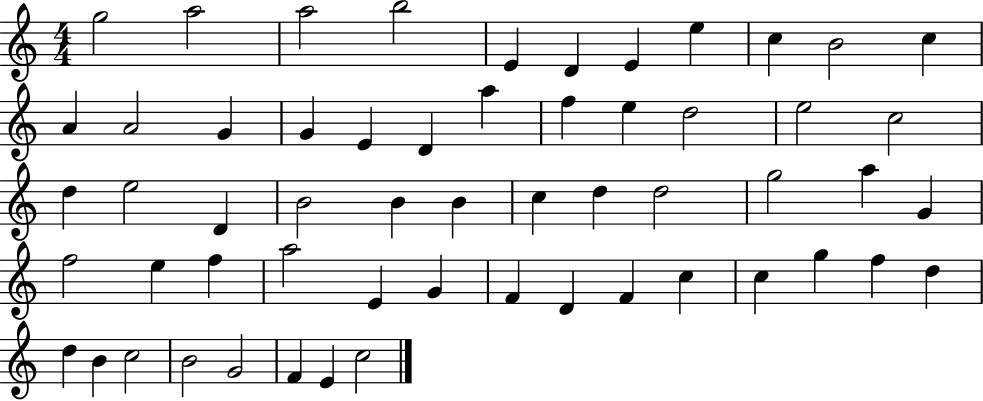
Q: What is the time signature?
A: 4/4